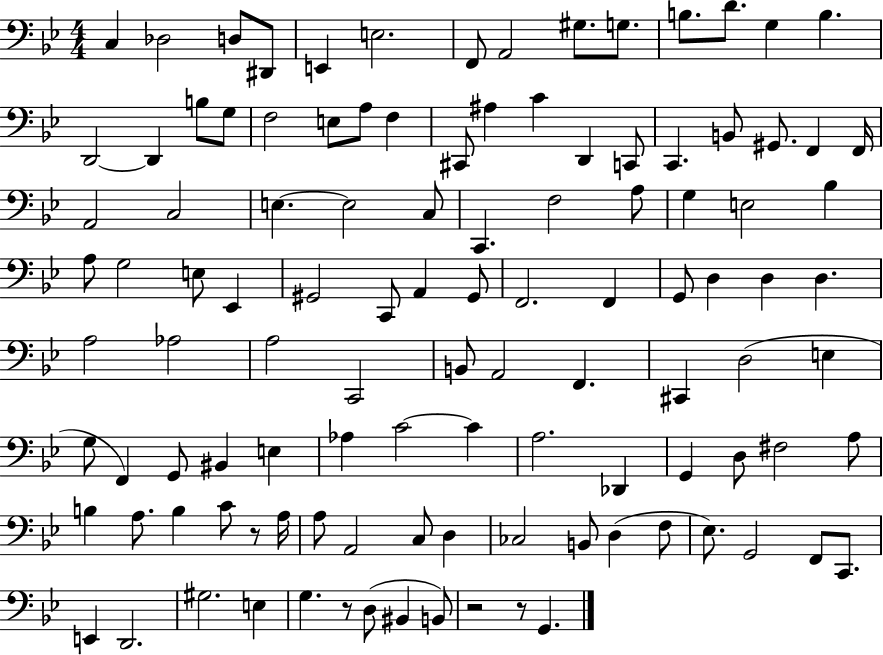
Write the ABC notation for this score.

X:1
T:
M:4/4
L:1/8
K:Bb clef=bass
C,2 _D,4 =D, ^D,, | =E,,2 =E,6 | F,, A,,4 ^G,3/2 =G,3/2 | =B,3/2 D3/2 G,2 =B,3 |
D,,4- D,,2 =B, G, | F,4 =E, A, F,2 | ^C,, ^A,2 =C2 D,,2 =C,, | C,,3 =B,, ^G,,3/2 F,,2 F,,/2 |
A,,4 C,4 | =E,3- =E,4 C, | C,,3 F,4 A, | G,2 =E,4 B,2 |
A, G,4 =E, _E,,2 | ^G,,4 C,, A,,2 ^G,, | F,,6 F,,2 | G,, D,2 D,2 D,3 |
A,4 _A,4 | A,4 C,,4 | =B,, A,,4 F,,3 | ^C,,2 (D,4 =E,2 |
G, F,,2) G,, ^B,,2 =E,2 | _A,2 C4- C2 | A,6 _D,,2 | G,,2 D, ^F,4 A, |
=B,2 A,3/2 =B,2 C z A,/2 | A, A,,4 C, D,2 | _C,4 =B,, (D,2 F, | E,3/2) G,,4 F,, C,,3/2 |
=E,,2 D,,6 | ^G,6 =E,2 | G,3 z (D, ^B,,2 =B,,) | z4 z G,,3 |]